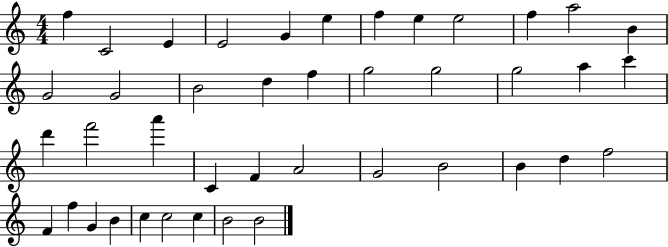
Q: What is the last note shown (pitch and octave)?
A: B4